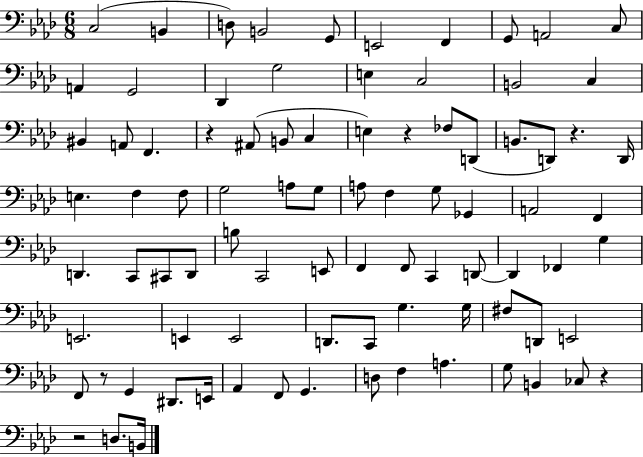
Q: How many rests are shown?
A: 6